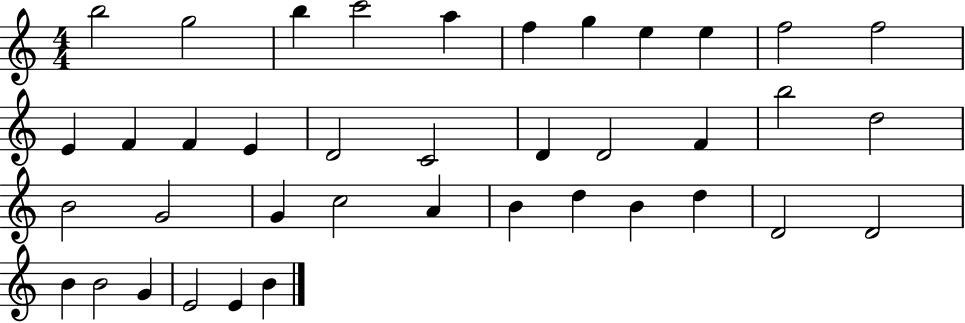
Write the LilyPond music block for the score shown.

{
  \clef treble
  \numericTimeSignature
  \time 4/4
  \key c \major
  b''2 g''2 | b''4 c'''2 a''4 | f''4 g''4 e''4 e''4 | f''2 f''2 | \break e'4 f'4 f'4 e'4 | d'2 c'2 | d'4 d'2 f'4 | b''2 d''2 | \break b'2 g'2 | g'4 c''2 a'4 | b'4 d''4 b'4 d''4 | d'2 d'2 | \break b'4 b'2 g'4 | e'2 e'4 b'4 | \bar "|."
}